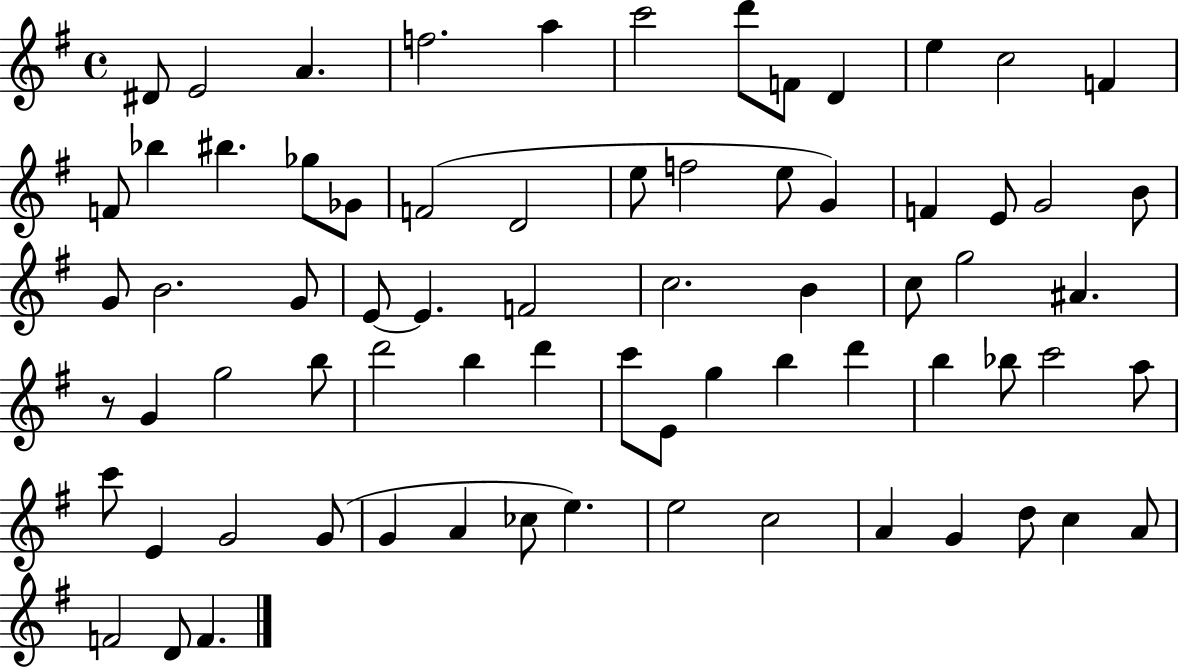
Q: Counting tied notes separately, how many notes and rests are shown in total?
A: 72